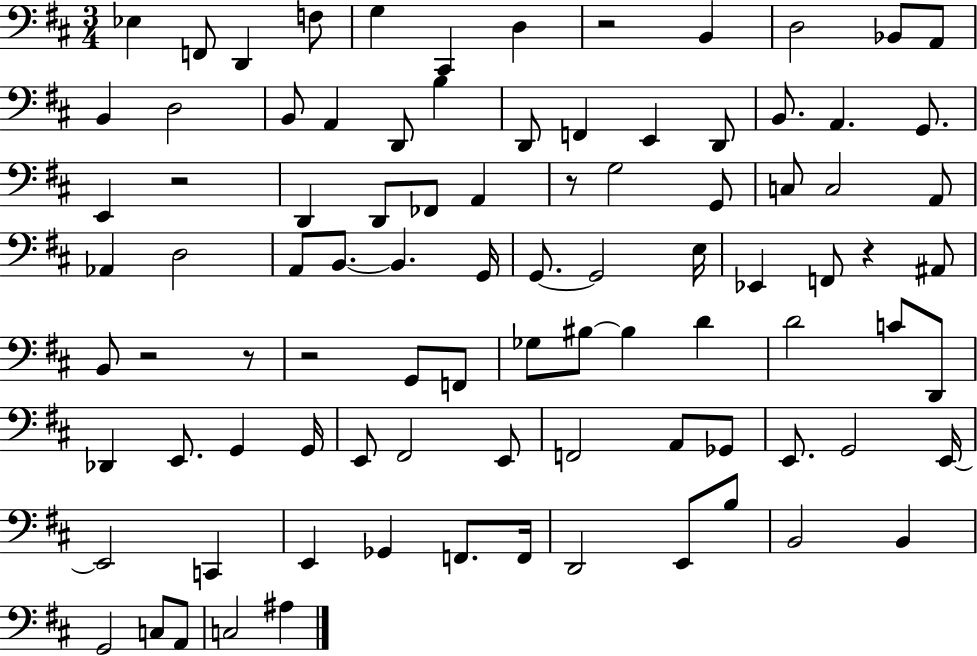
X:1
T:
M:3/4
L:1/8
K:D clef=bass
_E,2 =F,, D,,2 =F, | G,2 C,,2 D,2 | z4 B,,2 | D,4 _B,, A,, |
B,,2 D,4 | B,, A,,2 D,, B,2 | D,, =F,,2 E,,2 D,, | B,,3/2 A,,3 G,,3/2 |
E,,2 z4 | D,,2 D,, _F,, A,,2 | z G,4 G,, | =C, =C,4 A,, |
_A,,2 D,4 | A,, B,,3/2- B,,3 G,,/2 | G,,3/2- G,,4 E,/2 | _E,,2 =F,, z2 ^A,, |
B,, z4 z | z4 G,, =F,, | _G, ^B,- ^B,2 D2 | D4 =C D,, |
_D,,2 E,,3/2 G,,2 G,,/2 | E,, F,,4 E,, | =F,,4 A,, _G,, | E,,3/2 G,,4 E,,/2- |
E,,4 =C,,2 | E,,2 _G,,2 =F,,3/2 =F,,/2 | D,,4 E,, B, | B,,4 B,,2 |
G,,4 =C, A,, | =C,4 ^A,2 |]